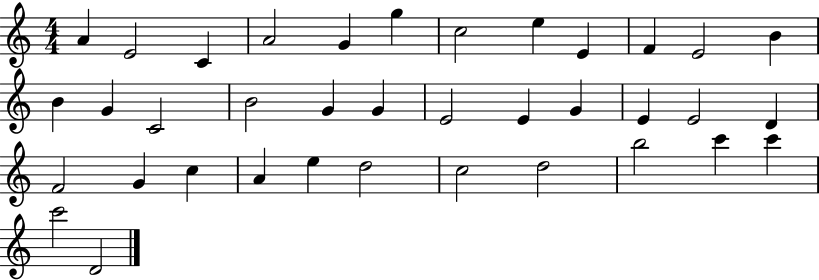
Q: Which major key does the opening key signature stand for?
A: C major